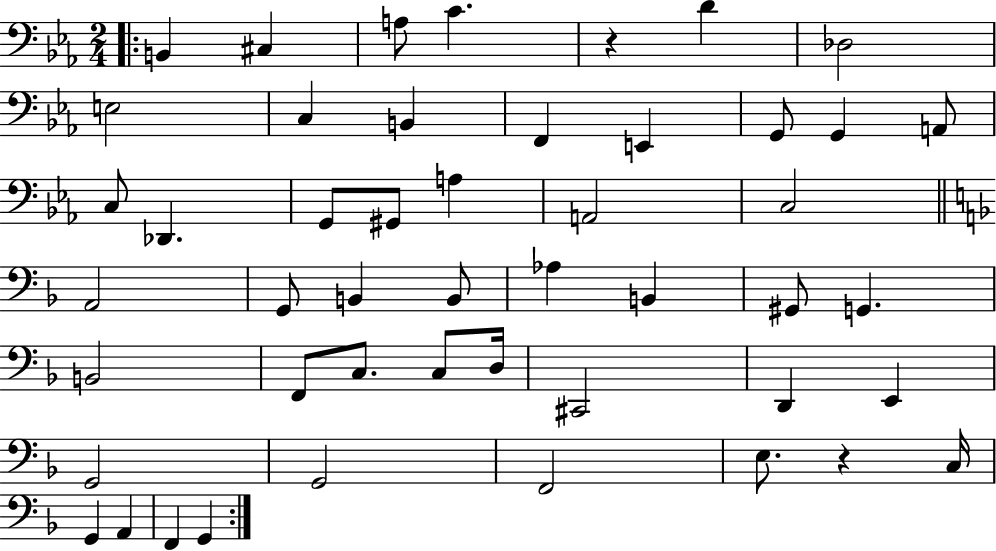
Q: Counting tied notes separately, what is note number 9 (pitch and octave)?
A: B2